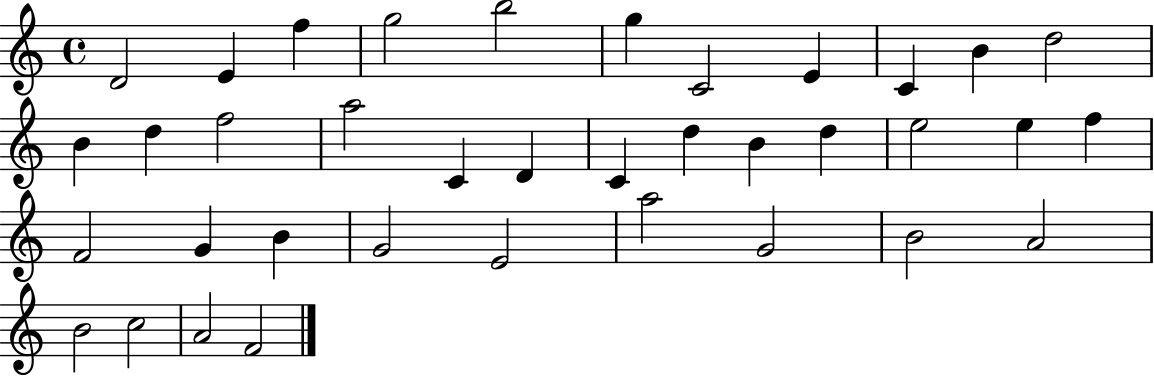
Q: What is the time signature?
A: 4/4